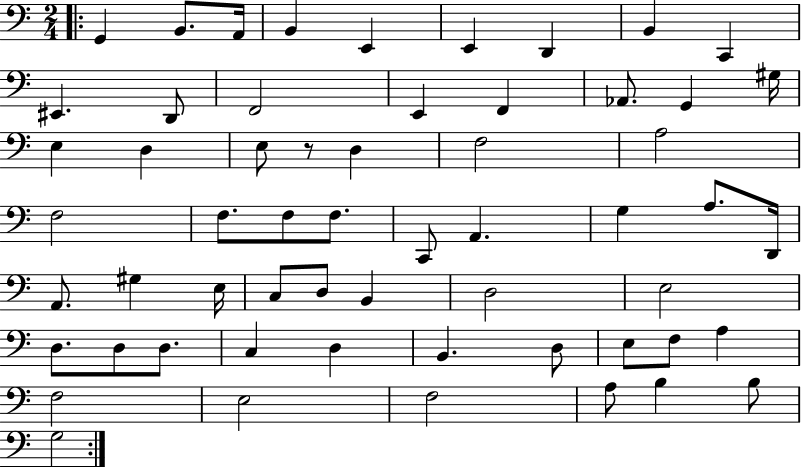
G2/q B2/e. A2/s B2/q E2/q E2/q D2/q B2/q C2/q E#2/q. D2/e F2/h E2/q F2/q Ab2/e. G2/q G#3/s E3/q D3/q E3/e R/e D3/q F3/h A3/h F3/h F3/e. F3/e F3/e. C2/e A2/q. G3/q A3/e. D2/s A2/e. G#3/q E3/s C3/e D3/e B2/q D3/h E3/h D3/e. D3/e D3/e. C3/q D3/q B2/q. D3/e E3/e F3/e A3/q F3/h E3/h F3/h A3/e B3/q B3/e G3/h